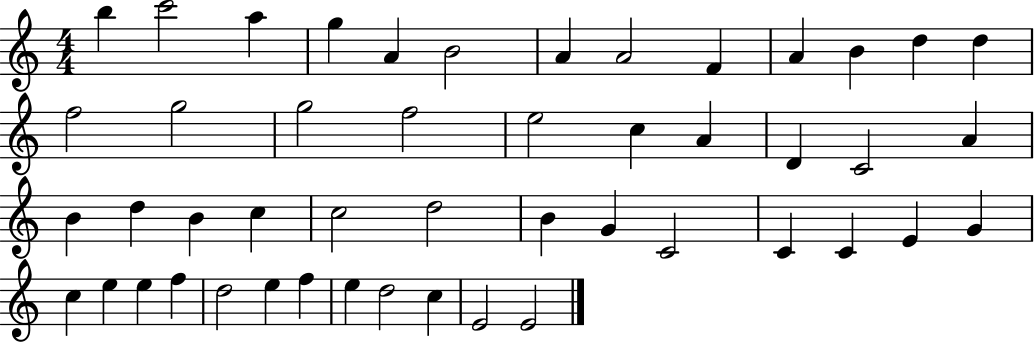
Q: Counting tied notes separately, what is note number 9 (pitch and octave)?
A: F4